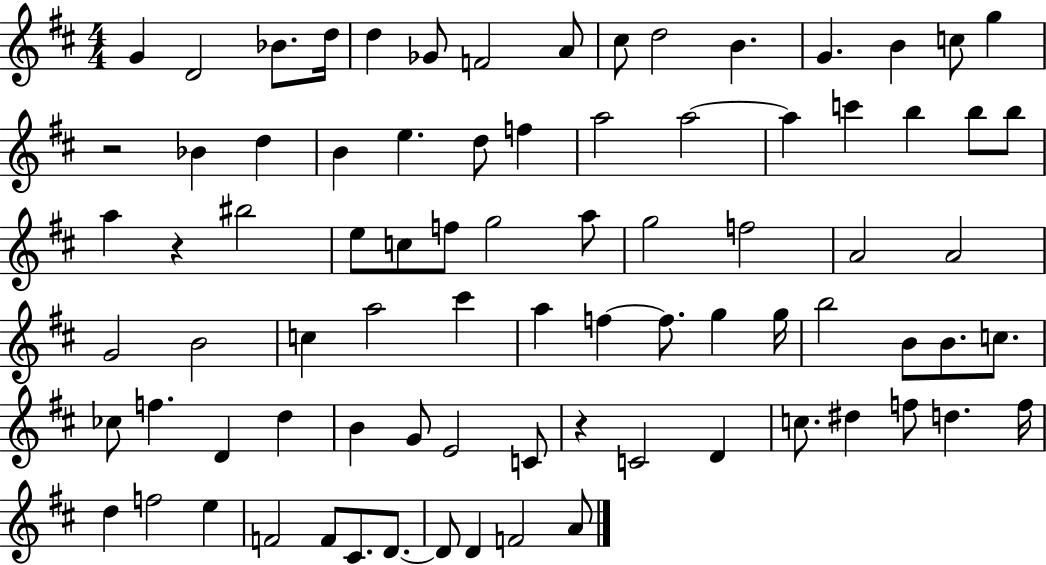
{
  \clef treble
  \numericTimeSignature
  \time 4/4
  \key d \major
  g'4 d'2 bes'8. d''16 | d''4 ges'8 f'2 a'8 | cis''8 d''2 b'4. | g'4. b'4 c''8 g''4 | \break r2 bes'4 d''4 | b'4 e''4. d''8 f''4 | a''2 a''2~ | a''4 c'''4 b''4 b''8 b''8 | \break a''4 r4 bis''2 | e''8 c''8 f''8 g''2 a''8 | g''2 f''2 | a'2 a'2 | \break g'2 b'2 | c''4 a''2 cis'''4 | a''4 f''4~ f''8. g''4 g''16 | b''2 b'8 b'8. c''8. | \break ces''8 f''4. d'4 d''4 | b'4 g'8 e'2 c'8 | r4 c'2 d'4 | c''8. dis''4 f''8 d''4. f''16 | \break d''4 f''2 e''4 | f'2 f'8 cis'8. d'8.~ | d'8 d'4 f'2 a'8 | \bar "|."
}